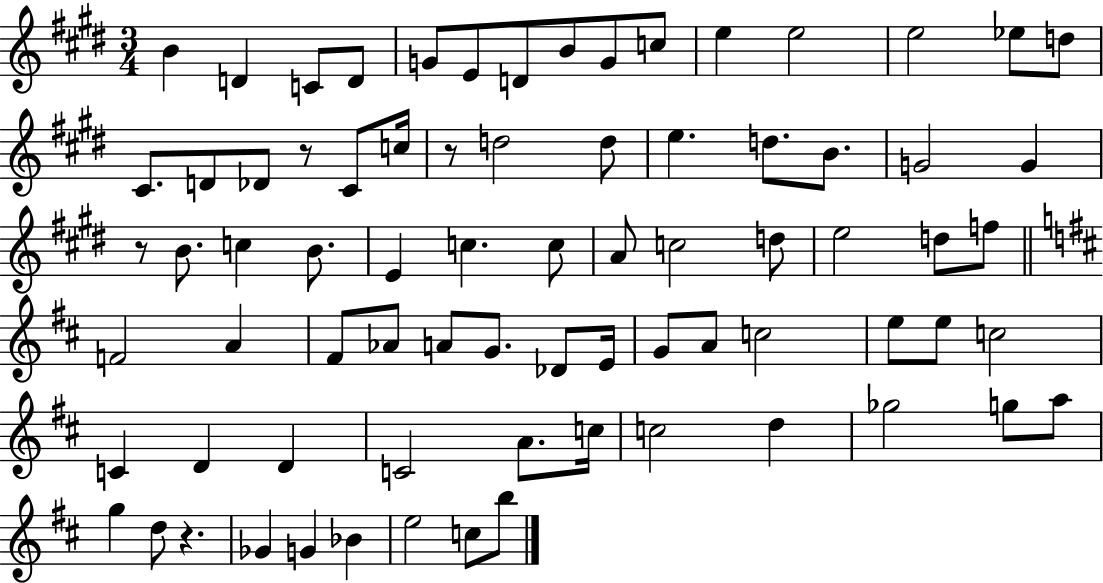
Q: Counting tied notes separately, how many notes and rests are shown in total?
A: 76